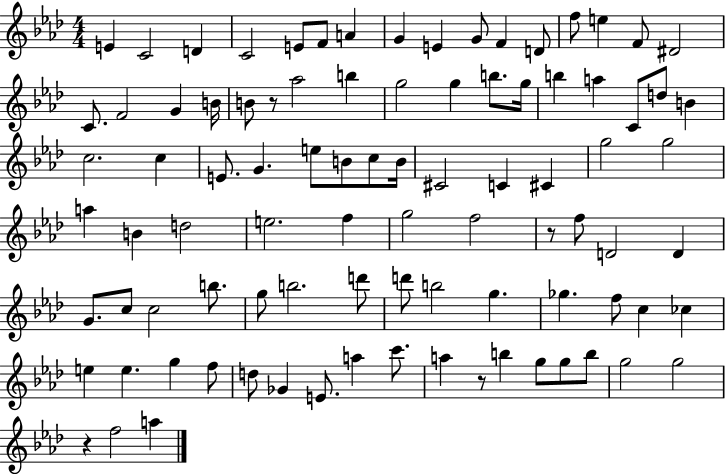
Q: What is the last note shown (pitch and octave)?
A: A5